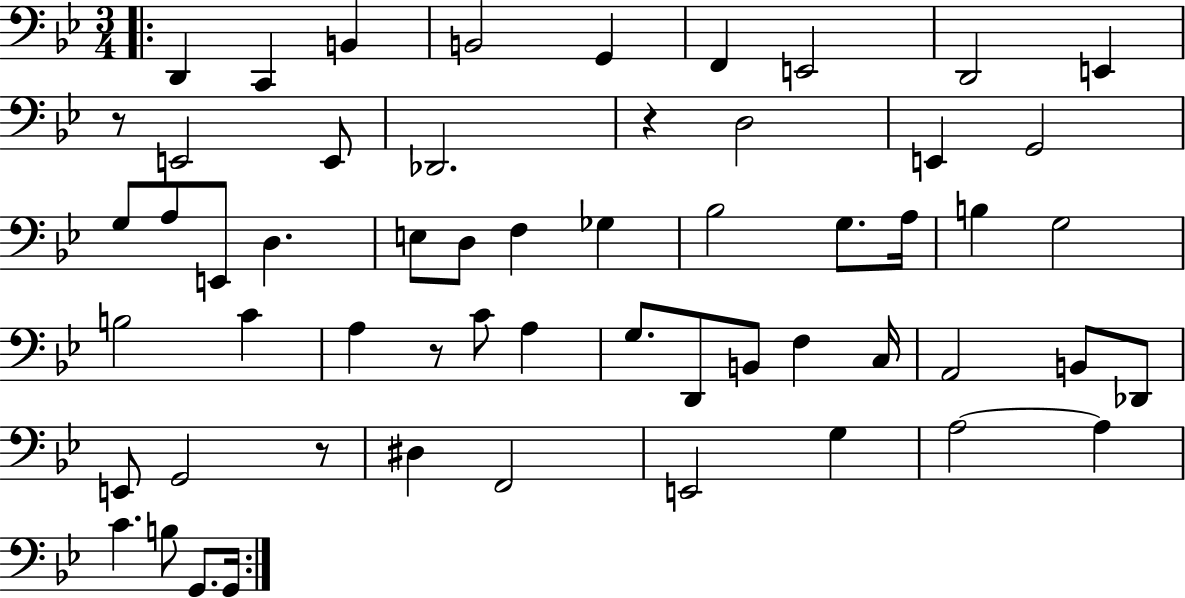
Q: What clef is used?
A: bass